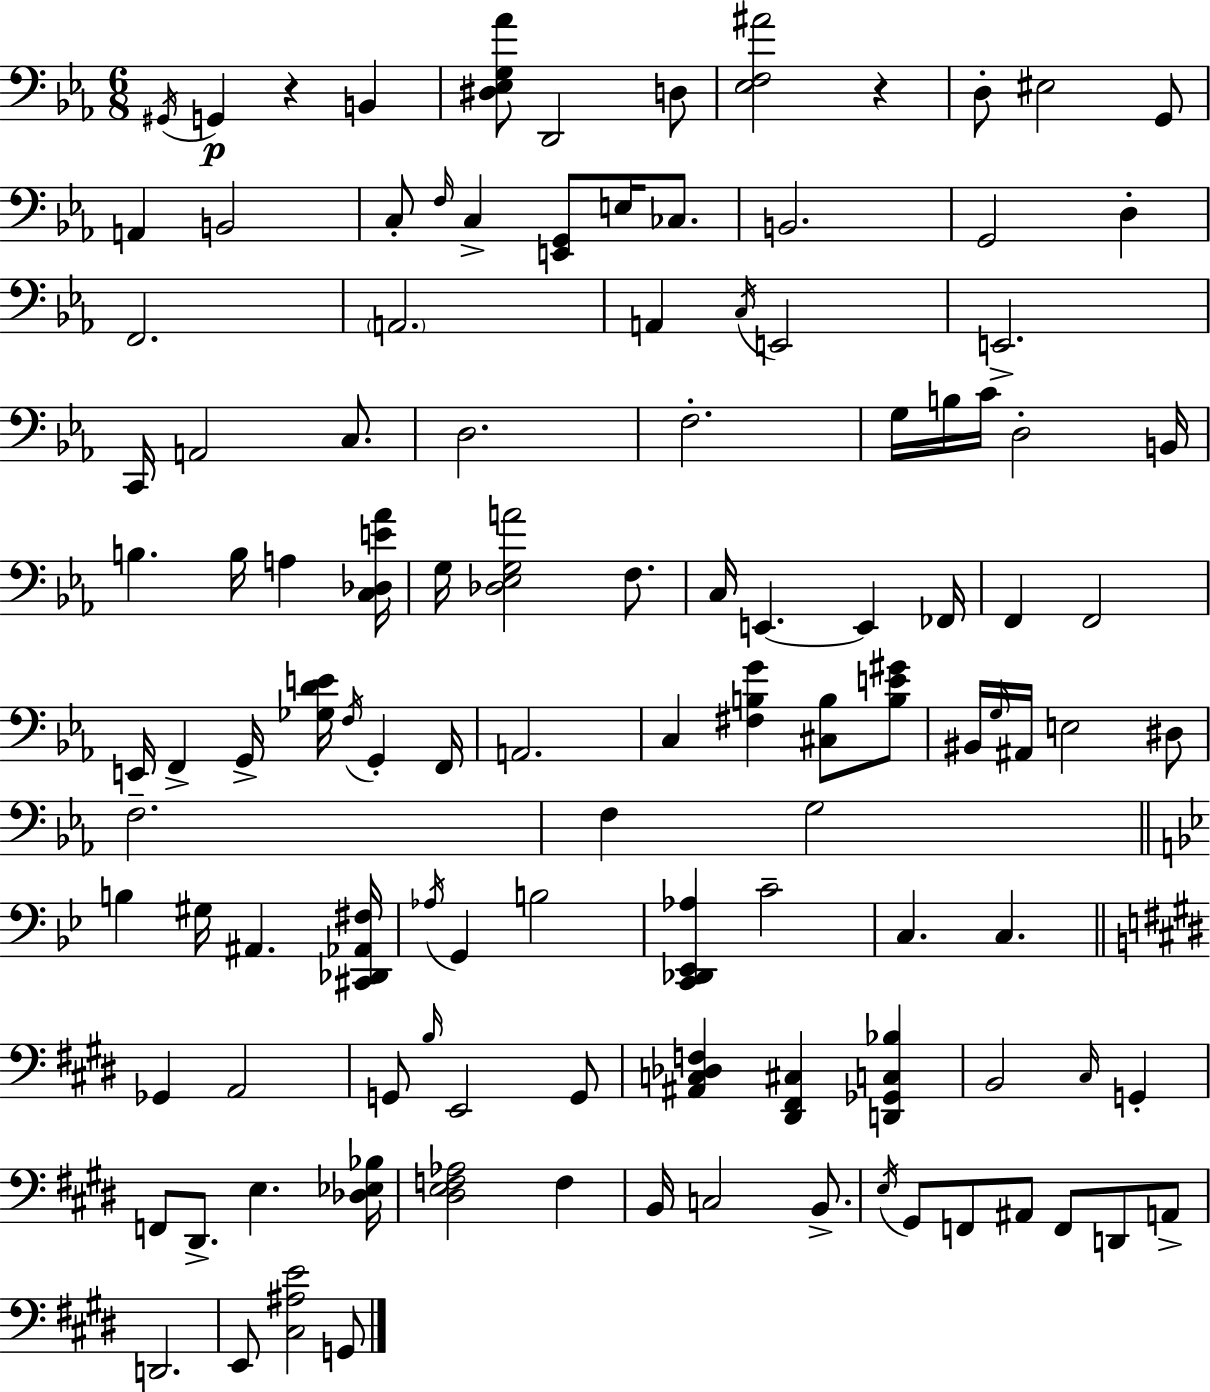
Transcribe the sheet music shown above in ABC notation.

X:1
T:
M:6/8
L:1/8
K:Eb clef=bass
{/^G,,/2} !p!=G,,2 z2 =B,,2 | [^D,E,G,A] =D,,4 =D, | [E,F,^A]4 z2 | .D, ^E,4 G,, |
=A,,2 =B,,4 | .C, {F,/2} !accent!C,2 [=E,,G,,] =E,/2 _C,3/2 | =B,,6 | G,,4 .D,2 |
F,,6 | =A,,6 | =A,,2 {/C,/2} =E,,4 | !accent!=E,,6 |
C,,/2 =A,,4 C,3/2 | D,6 | .F,6 | G,/2 =B,/2 C/2 .D,4 =B,,/2 |
=B,3 =B,/2 =A,2 [C,_D,=E_A]/2 | G,/2 [_D,E,G,=A]4 F,3/2 | C,/2 =E,,3- =E,,2 _F,,/2 | F,,2 F,,4 |
=E,,/2 !accent!F,,2 !accent!G,,/2 [_G,D=E]/2 {/F,/2} .=G,,2 F,,/2 | =A,,6 | C,2 [^F,=B,G]2 [^C,=B,] [=B,=E^G] | ^B,,/2 {G,/2} ^A,,/2 =E,4 ^D, |
!tenuto!F,6 | F,2 G,4 ||
K:Gm clef=bass
=B,2 ^G,/2 ^A,,3 [^C,,_D,,_A,,^F,]/2 | {/_A,/2} G,,2 =B,4 | [C,,_D,,E,,_A,]2 !tenuto!C4 | C,3 C,3 ||
K:E clef=bass
_G,,2 A,,4 | =G,, {B,/2} E,,4 =G,, | [^A,,=C,_D,=F,]2 [^D,,^F,,^C,]2 [=D,,_G,,=C,_B,]2 | B,,4 {C,/2} .=G,,2 |
=F,, !accent!D,,3/2 E,3 [_D,_E,_B,]/2 | [D,E,=F,_A,]4 =F,2 | B,,/2 =C,4 !accent!B,,3/2 | {/E,/2} G,, =F,, ^A,, =F,, =D,, !accent!=A,, |
=D,,6 | E,, [C,^A,E]4 =G,, |]